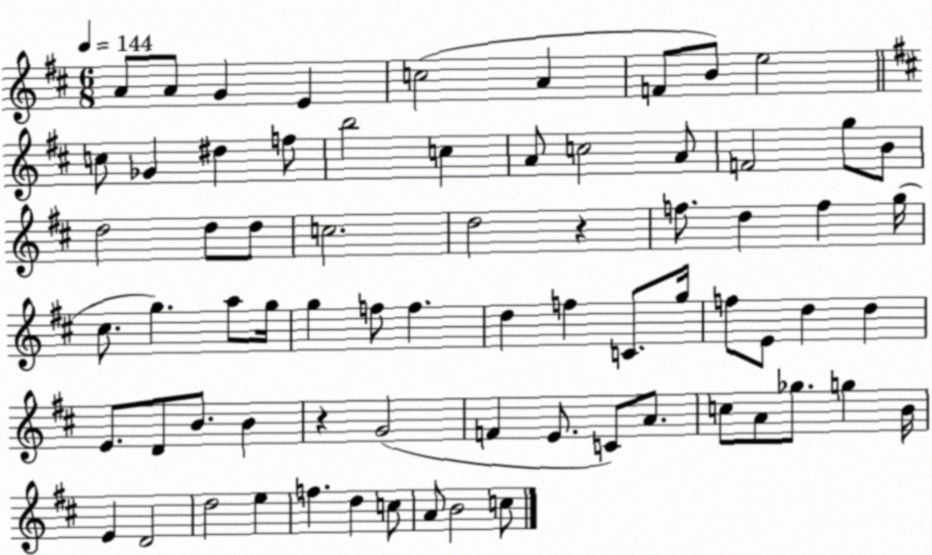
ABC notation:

X:1
T:
M:6/8
L:1/8
Q:1/4=144
K:D
A A G2 E2 | (=c4 A2 | =F B) e4 ||
K:Bm
=c _G2 ^d2 =f | b4 =c2 | A =c4 A | =F4 g B |
d4 d d | =c6 | d4 z2 | =f3/2 d2 =f2 (g/2 |
c3/2 g3) a g/2 | g2 =f =f3 | d2 =f2 =C3/2 g/2 | =f E d2 d2 |
E3/2 D B3/2 B2 | z2 (G4 | =F2 E3/2 =C) A3/2 | =c A _g3/2 =g2 B/2 |
E2 D4 | d4 e2 | =f3 d2 =c | A B4 =c |]